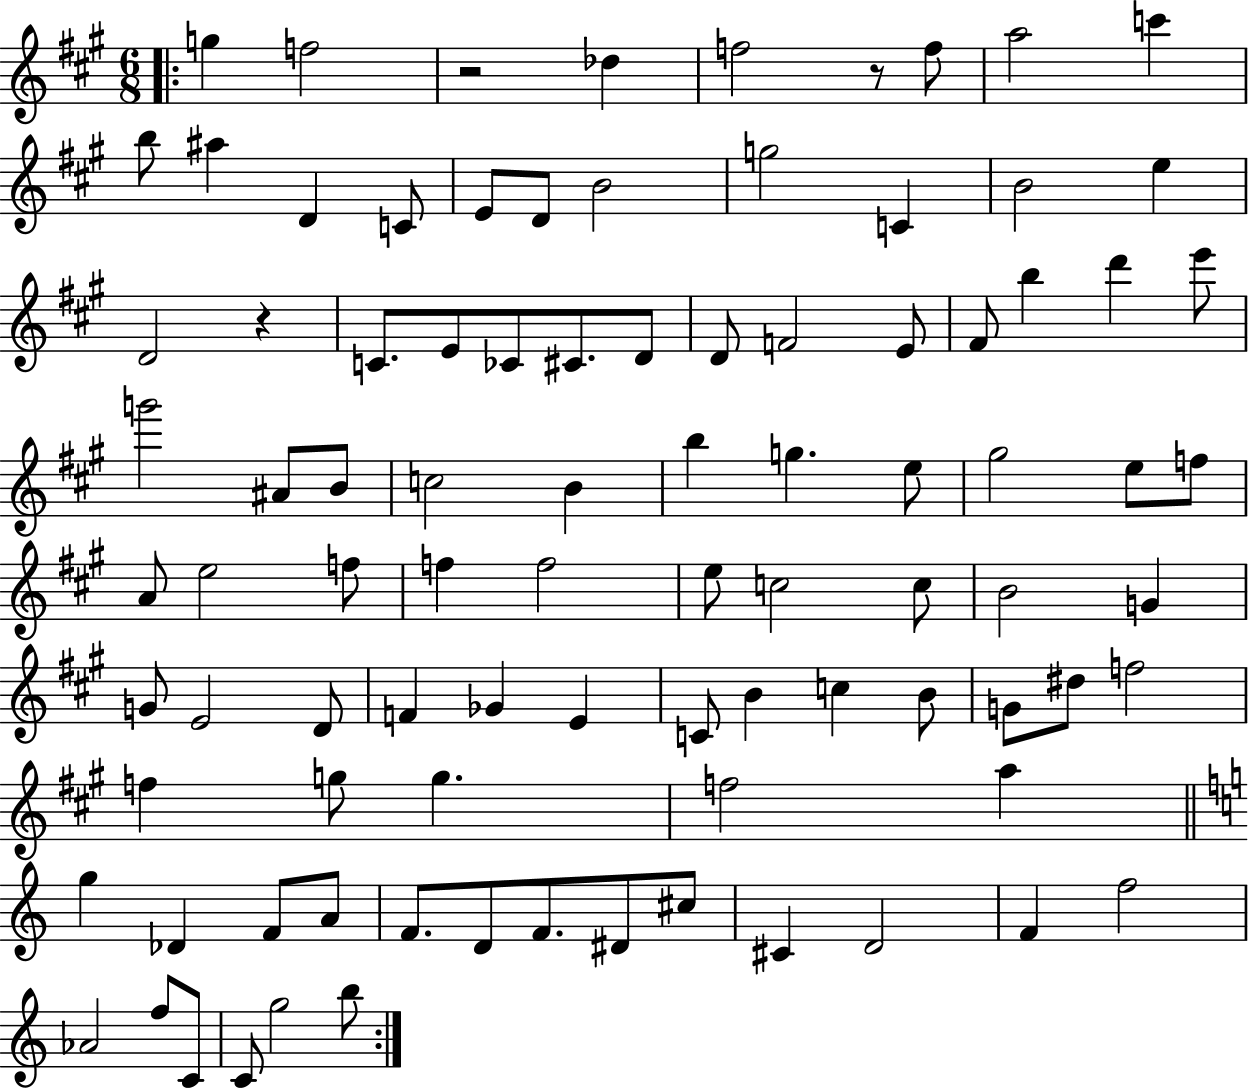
{
  \clef treble
  \numericTimeSignature
  \time 6/8
  \key a \major
  \repeat volta 2 { \bar ".|:" g''4 f''2 | r2 des''4 | f''2 r8 f''8 | a''2 c'''4 | \break b''8 ais''4 d'4 c'8 | e'8 d'8 b'2 | g''2 c'4 | b'2 e''4 | \break d'2 r4 | c'8. e'8 ces'8 cis'8. d'8 | d'8 f'2 e'8 | fis'8 b''4 d'''4 e'''8 | \break g'''2 ais'8 b'8 | c''2 b'4 | b''4 g''4. e''8 | gis''2 e''8 f''8 | \break a'8 e''2 f''8 | f''4 f''2 | e''8 c''2 c''8 | b'2 g'4 | \break g'8 e'2 d'8 | f'4 ges'4 e'4 | c'8 b'4 c''4 b'8 | g'8 dis''8 f''2 | \break f''4 g''8 g''4. | f''2 a''4 | \bar "||" \break \key c \major g''4 des'4 f'8 a'8 | f'8. d'8 f'8. dis'8 cis''8 | cis'4 d'2 | f'4 f''2 | \break aes'2 f''8 c'8 | c'8 g''2 b''8 | }
}